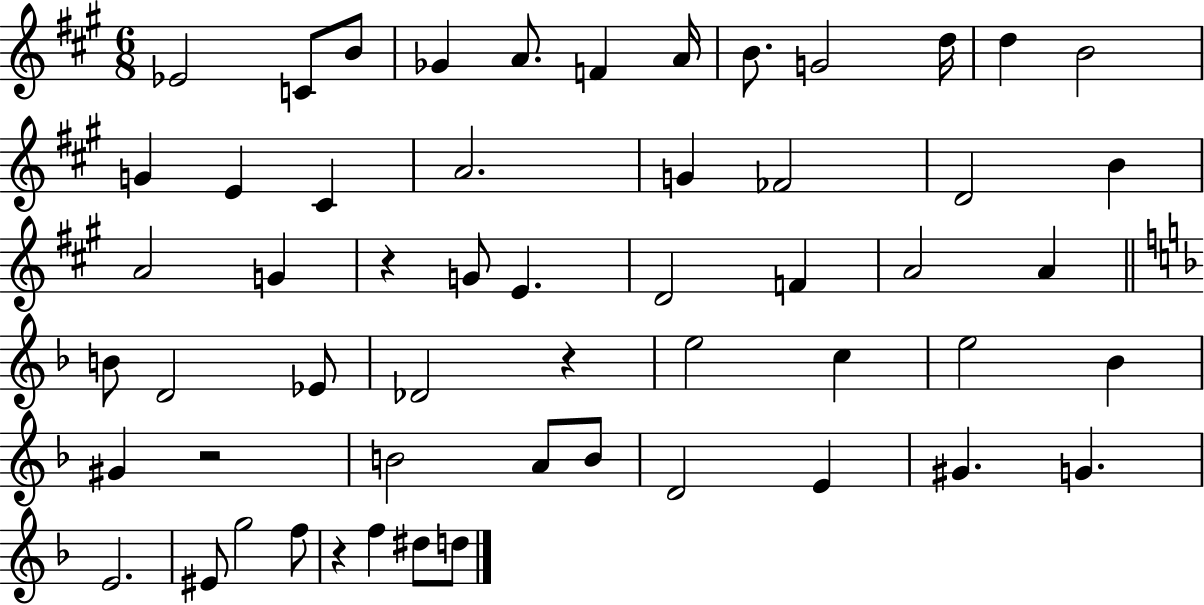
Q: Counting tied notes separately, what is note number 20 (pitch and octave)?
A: B4